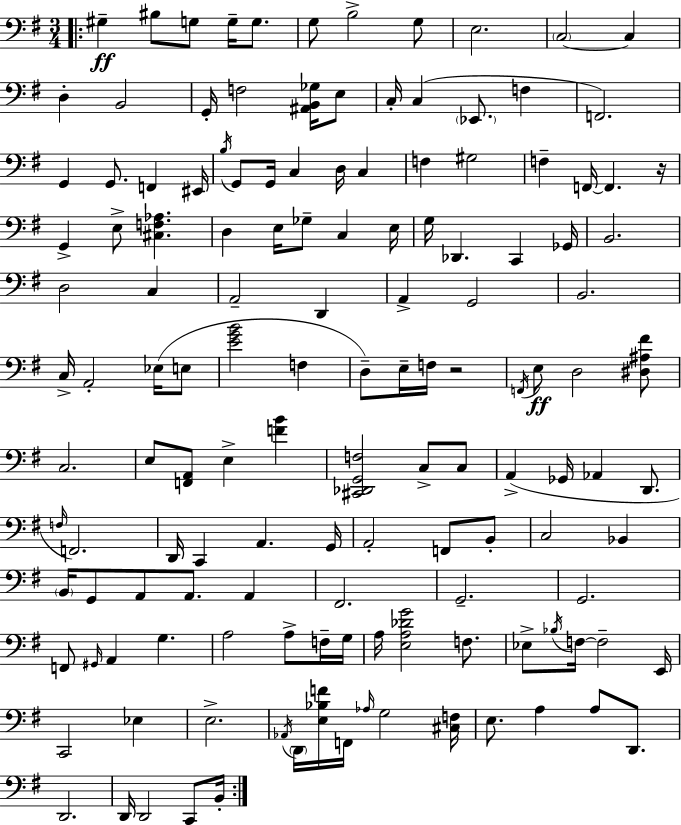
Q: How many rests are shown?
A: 2